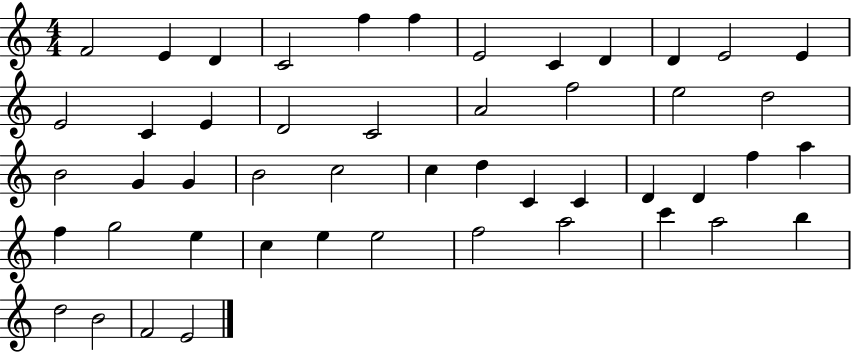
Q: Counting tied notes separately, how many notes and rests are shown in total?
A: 49